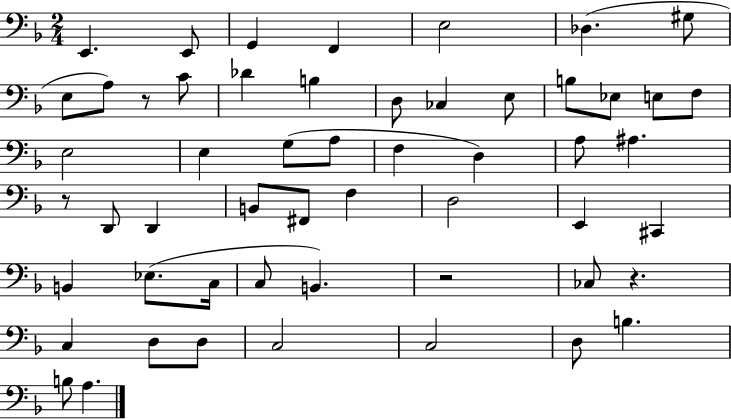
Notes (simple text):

E2/q. E2/e G2/q F2/q E3/h Db3/q. G#3/e E3/e A3/e R/e C4/e Db4/q B3/q D3/e Cb3/q E3/e B3/e Eb3/e E3/e F3/e E3/h E3/q G3/e A3/e F3/q D3/q A3/e A#3/q. R/e D2/e D2/q B2/e F#2/e F3/q D3/h E2/q C#2/q B2/q Eb3/e. C3/s C3/e B2/q. R/h Cb3/e R/q. C3/q D3/e D3/e C3/h C3/h D3/e B3/q. B3/e A3/q.